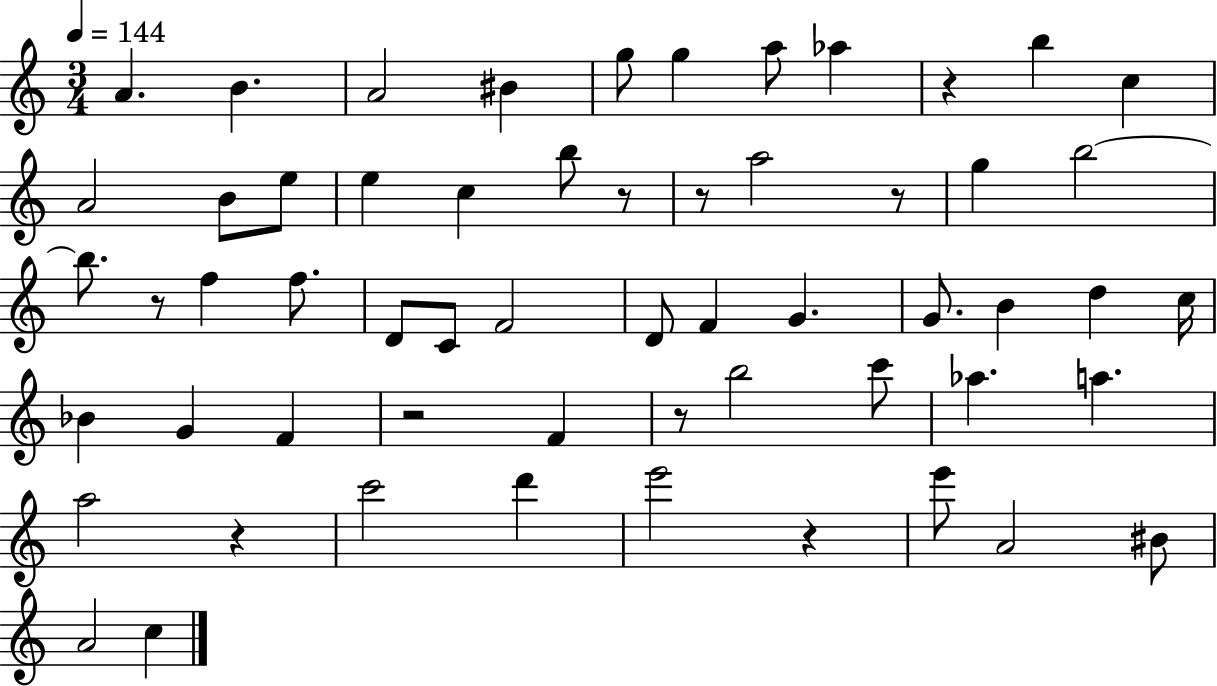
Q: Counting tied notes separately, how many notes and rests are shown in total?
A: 58